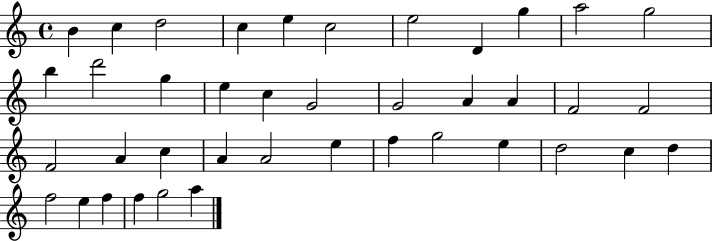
B4/q C5/q D5/h C5/q E5/q C5/h E5/h D4/q G5/q A5/h G5/h B5/q D6/h G5/q E5/q C5/q G4/h G4/h A4/q A4/q F4/h F4/h F4/h A4/q C5/q A4/q A4/h E5/q F5/q G5/h E5/q D5/h C5/q D5/q F5/h E5/q F5/q F5/q G5/h A5/q